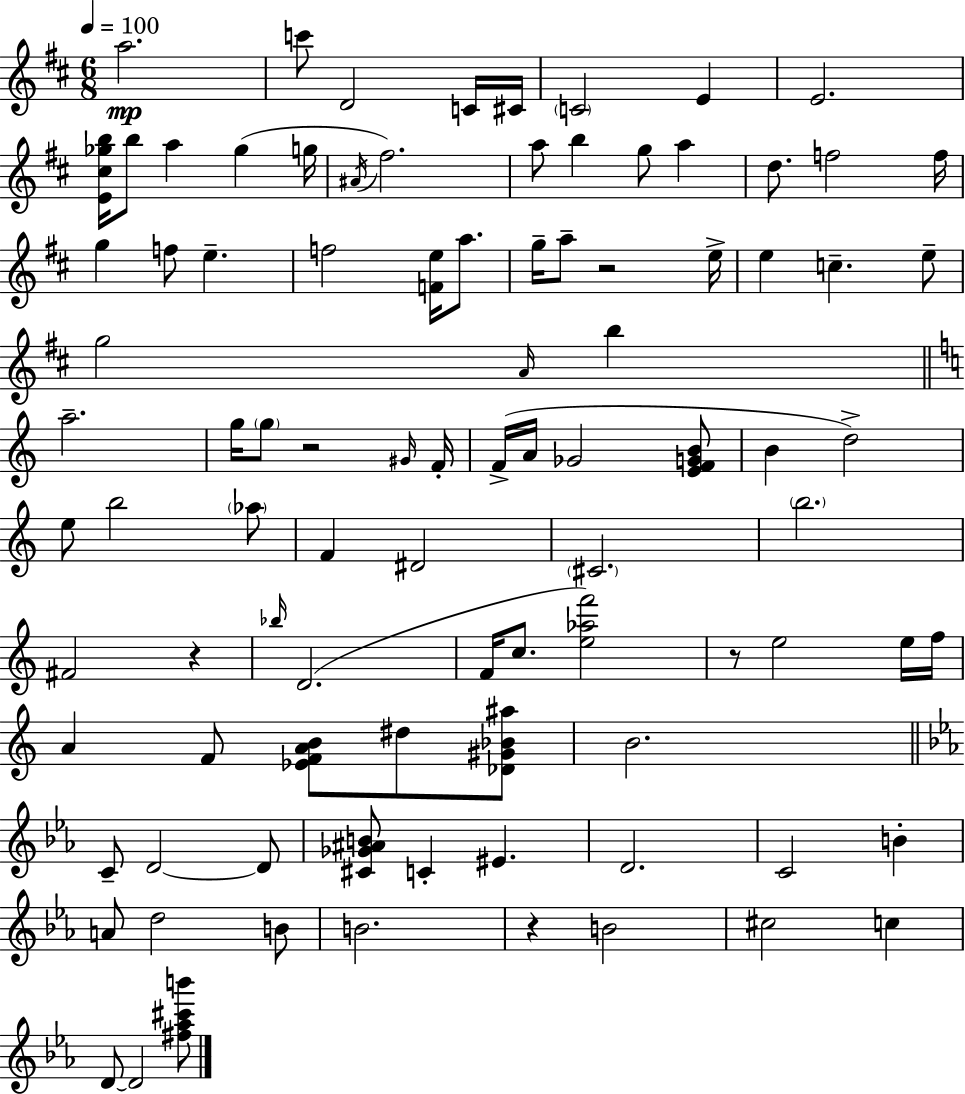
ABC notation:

X:1
T:
M:6/8
L:1/8
Q:1/4=100
K:D
!mp!a6 | =c' D4 =C/2 ^C/2 | =C4 E2 | E6 |
[Ec_gb]/2 b a2 (_g2 =g/2 | {/^A/2} f6) | a b2 g a2 | d3/2 =f4 =f/2 |
g2 =f !tenuto!e3 | =f4 [=Fe]/2 a3/2 | !tenuto!g/2 !tenuto!a z4 !accent!e/2 | e2 !tenuto!=c3 !tenuto!e |
g4 {A/2} b2 ||
K:Am
!tenuto!a6 | g/2 g z4 {^G/2} .F/2 | (!accent!F/2 A/2 _G4 [EF=GB] | B2 !accent!d4) |
e b4 _a | F2 ^D4 | ^C6 | b6 |
^F4 z2 | {_b/2} (D6 | F/2 c3/2 [e_af']4) | z e4 e/2 f/2 |
A2 F [_EFAB] ^d [_D^G_B^a] | B6 ||
K:Eb
!tenuto!C D4- D | [^C_G^A=B] .=C2 ^E3 | D6 | C4 .=B2 |
=A d4 =B | =B6 | z2 =B4 | ^c4 =c2 |
D- D4 [^fa^c'=b'] |]